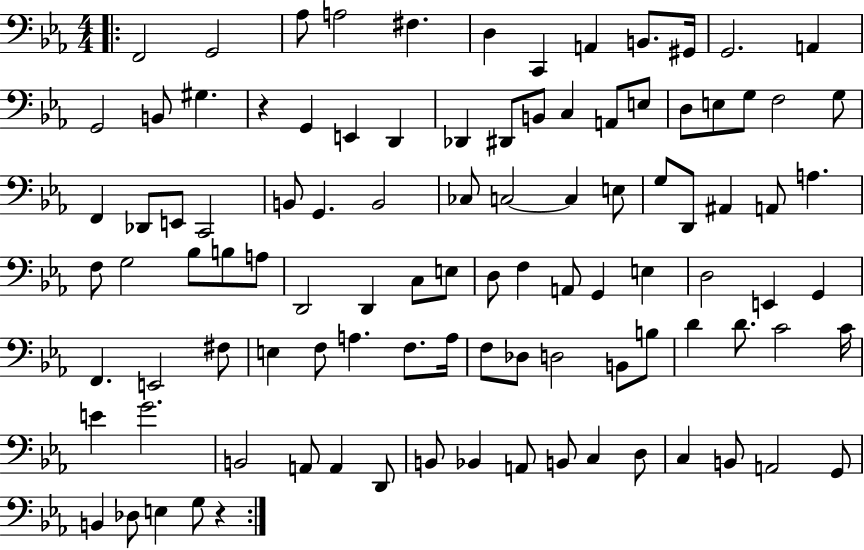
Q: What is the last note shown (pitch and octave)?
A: G3